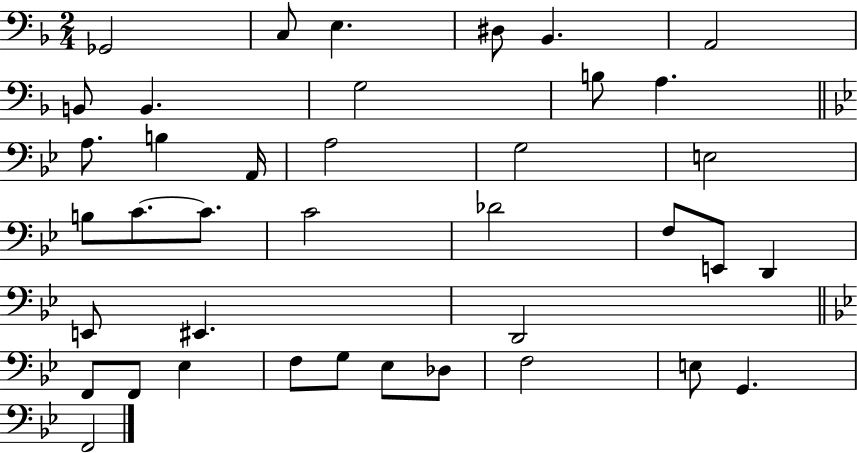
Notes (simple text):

Gb2/h C3/e E3/q. D#3/e Bb2/q. A2/h B2/e B2/q. G3/h B3/e A3/q. A3/e. B3/q A2/s A3/h G3/h E3/h B3/e C4/e. C4/e. C4/h Db4/h F3/e E2/e D2/q E2/e E#2/q. D2/h F2/e F2/e Eb3/q F3/e G3/e Eb3/e Db3/e F3/h E3/e G2/q. F2/h